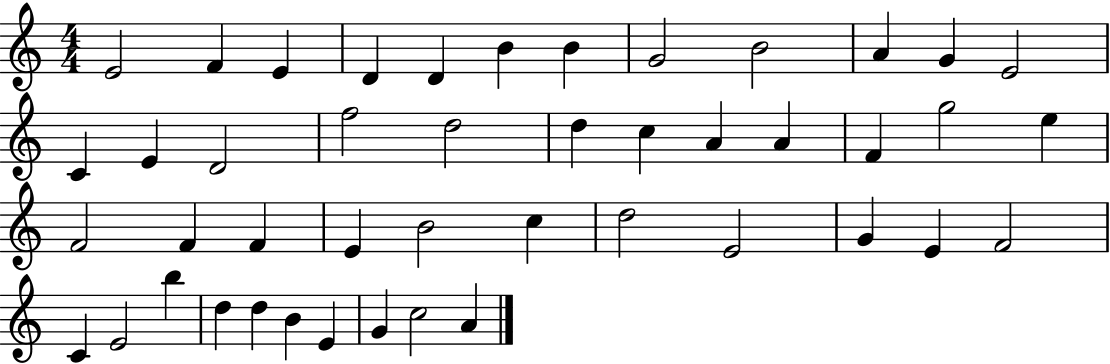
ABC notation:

X:1
T:
M:4/4
L:1/8
K:C
E4 F2 E2 | D2 D2 B2 B2 | G4 B4 | A2 G2 E4 |
C2 E2 D4 | f4 d4 | d2 c2 A2 A2 | F2 g4 e2 |
F4 F2 F2 | E2 B4 c2 | d4 E4 | G2 E2 F4 |
C2 E4 b2 | d2 d2 B2 E2 | G2 c4 A2 |]